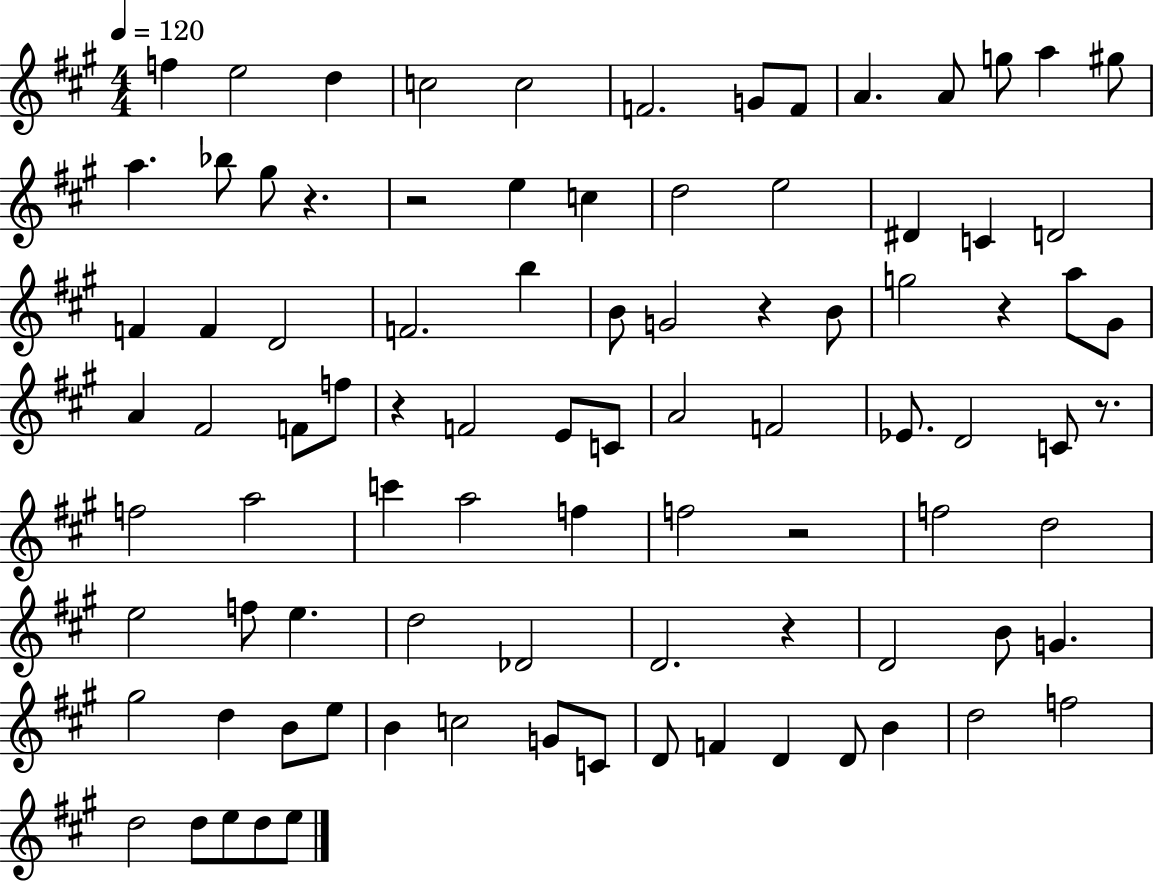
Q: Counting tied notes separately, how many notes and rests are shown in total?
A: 91